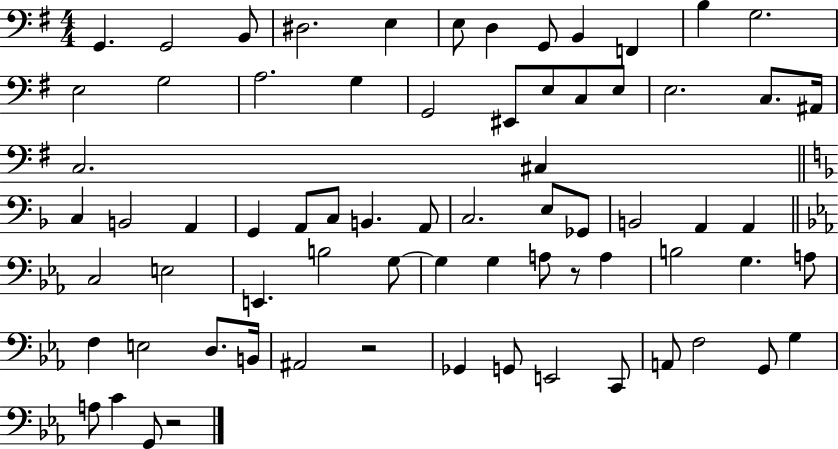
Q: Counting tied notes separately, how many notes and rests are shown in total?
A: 71